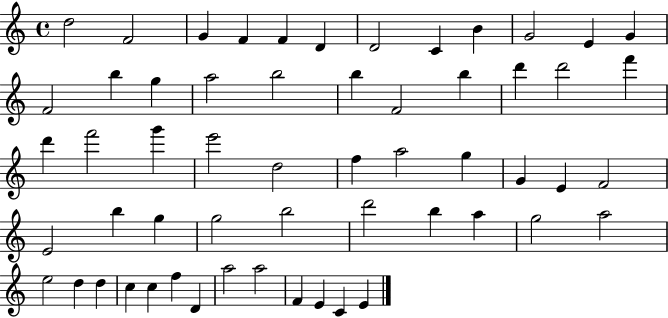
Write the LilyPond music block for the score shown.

{
  \clef treble
  \time 4/4
  \defaultTimeSignature
  \key c \major
  d''2 f'2 | g'4 f'4 f'4 d'4 | d'2 c'4 b'4 | g'2 e'4 g'4 | \break f'2 b''4 g''4 | a''2 b''2 | b''4 f'2 b''4 | d'''4 d'''2 f'''4 | \break d'''4 f'''2 g'''4 | e'''2 d''2 | f''4 a''2 g''4 | g'4 e'4 f'2 | \break e'2 b''4 g''4 | g''2 b''2 | d'''2 b''4 a''4 | g''2 a''2 | \break e''2 d''4 d''4 | c''4 c''4 f''4 d'4 | a''2 a''2 | f'4 e'4 c'4 e'4 | \break \bar "|."
}